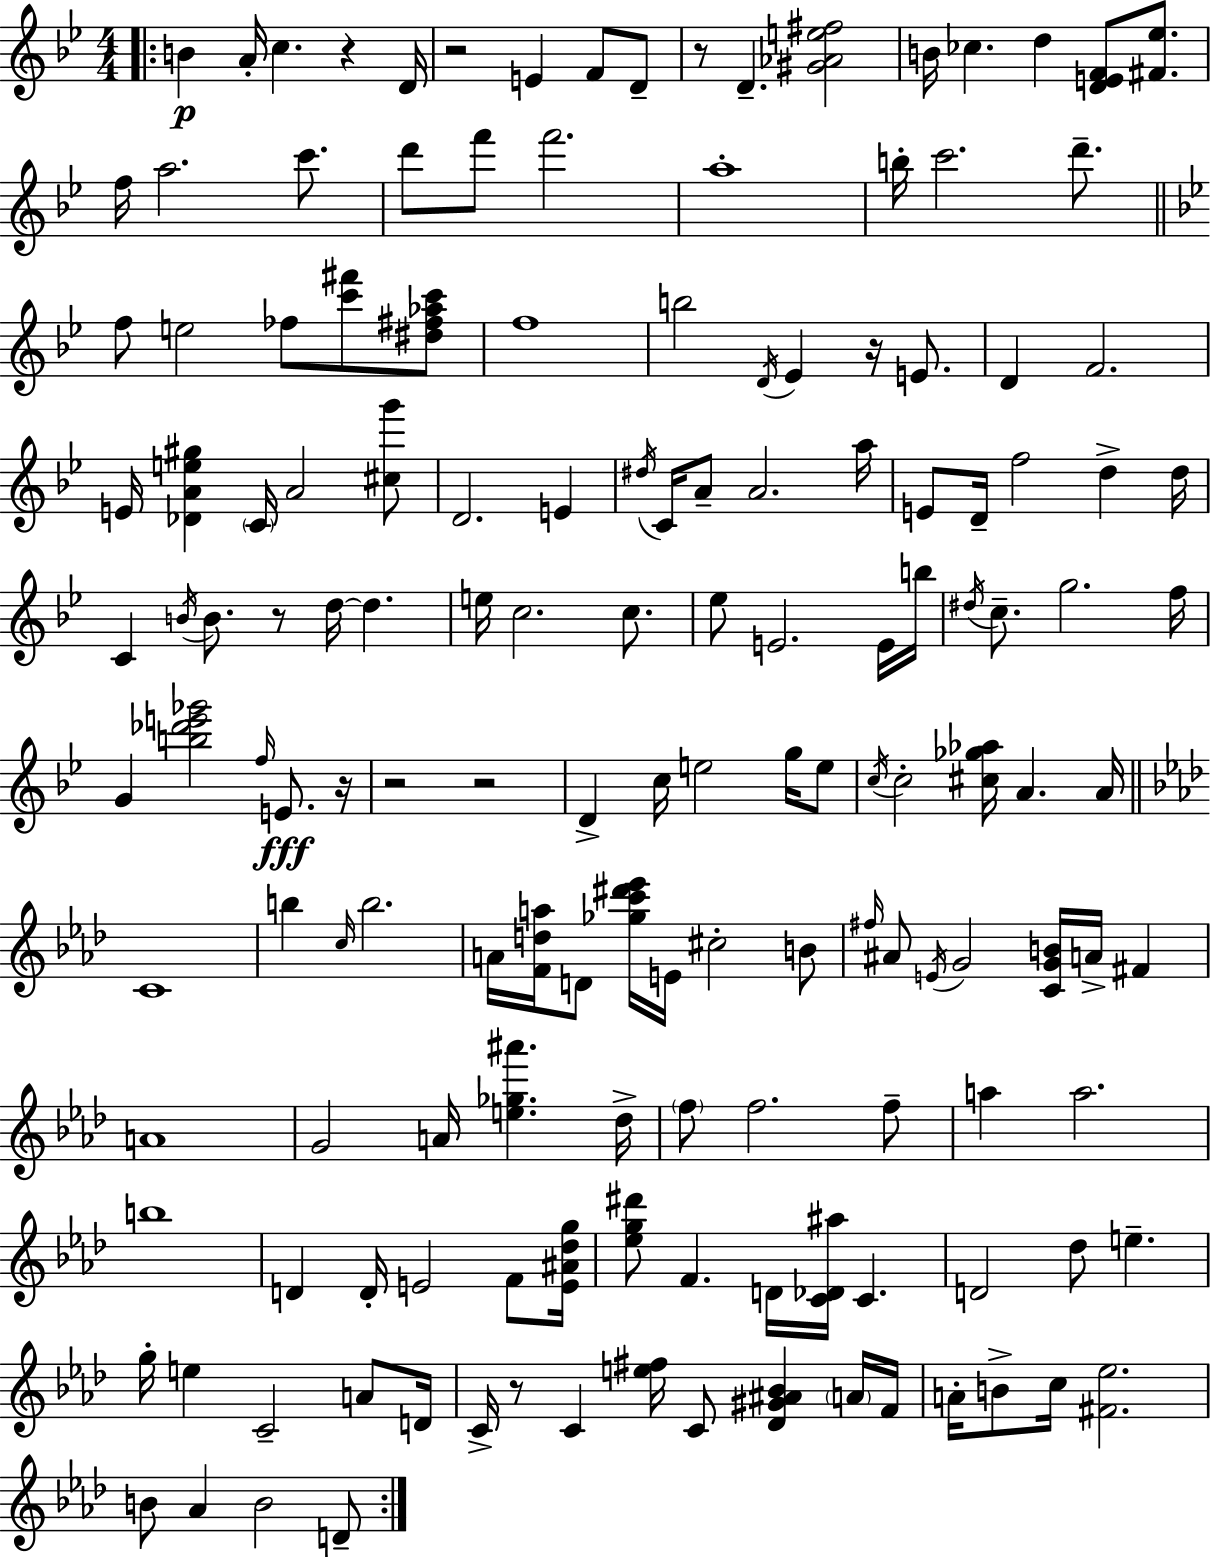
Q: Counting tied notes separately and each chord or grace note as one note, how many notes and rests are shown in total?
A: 154